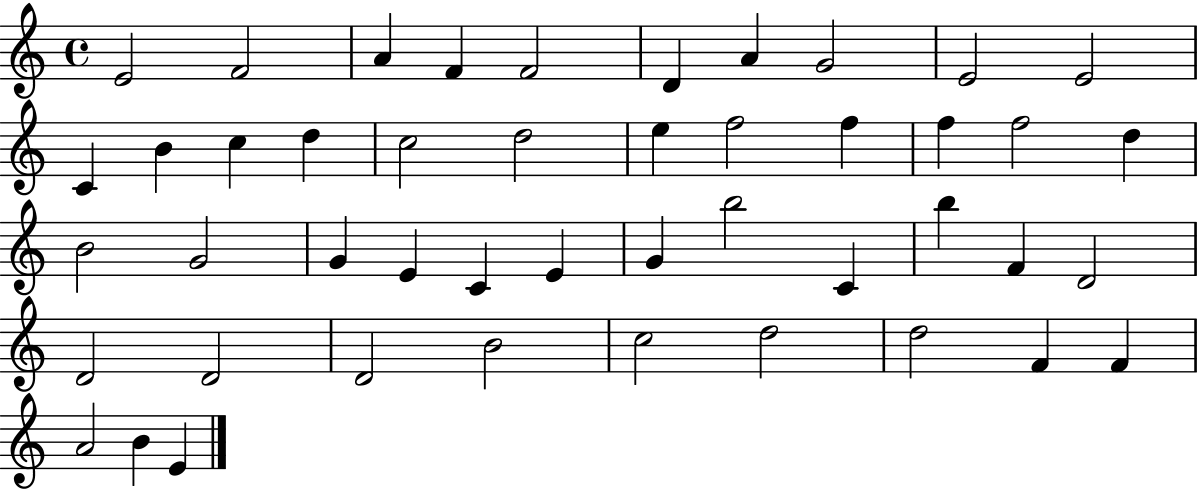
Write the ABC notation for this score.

X:1
T:
M:C
L:1/8
K:C
E4 F4 | A2 F2 F4 | D2 A2 G4 | E4 E4 |
C2 B2 c2 d2 | c4 d4 | e2 f4 f2 | f2 f4 d2 |
B4 G4 | G2 E2 C2 E2 | G2 b4 C2 | b2 F2 D4 |
D4 D4 | D4 B4 | c4 d4 | d4 F2 F2 |
A4 B2 E2 |]